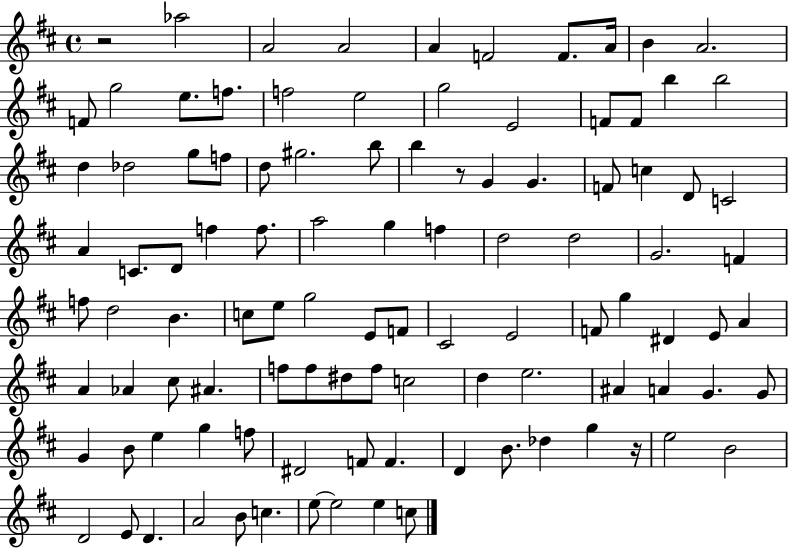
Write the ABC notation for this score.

X:1
T:
M:C
L:1/8
K:D
z4 _a4 | A4 A4 | A2 =F4 =F3/2 A/2 | B2 A6 |
=F g4 e3/2 =f3/2 | =f4 e4 | g4 E4 | =F =F b2 b4 |
d2 _d4 g =f | d ^g6 b | b2 z G2 G3 | =F =c2 D =C4 |
A2 =C3/2 D =f2 =f3/2 | a4 g2 =f2 | d4 d4 | G6 =F2 |
=f d4 B3 | =c e g4 E =F | C4 E4 | =F g2 ^D2 E A2 |
A2 _A2 c ^A3 | =f =f ^d =f =c4 | d2 e6 | ^A2 =A2 G3 G |
G2 B e2 g2 =f | ^D4 =F =F3 | D2 B3/2 _d2 g2 z/2 | e4 B4 |
D4 E D3 | A4 B =c3 | e- e4 e2 =c |]